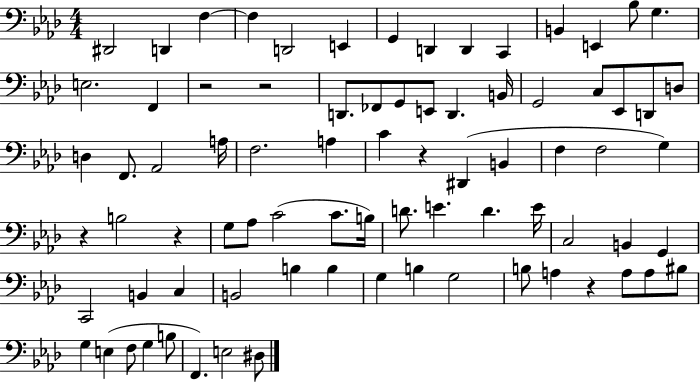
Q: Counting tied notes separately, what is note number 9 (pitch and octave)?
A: D2